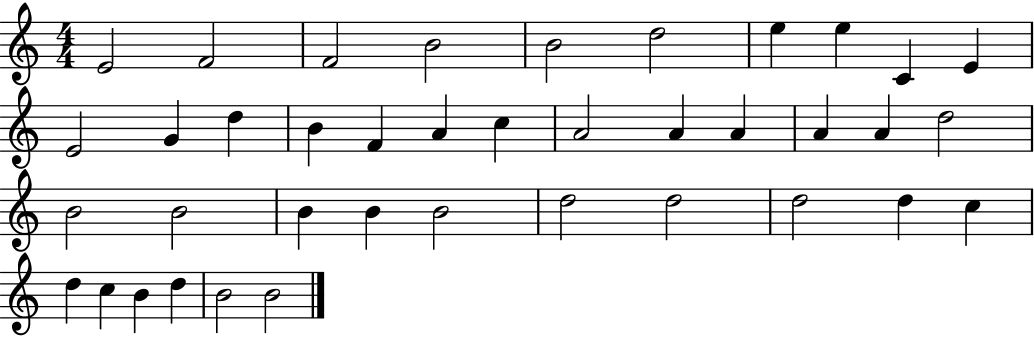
{
  \clef treble
  \numericTimeSignature
  \time 4/4
  \key c \major
  e'2 f'2 | f'2 b'2 | b'2 d''2 | e''4 e''4 c'4 e'4 | \break e'2 g'4 d''4 | b'4 f'4 a'4 c''4 | a'2 a'4 a'4 | a'4 a'4 d''2 | \break b'2 b'2 | b'4 b'4 b'2 | d''2 d''2 | d''2 d''4 c''4 | \break d''4 c''4 b'4 d''4 | b'2 b'2 | \bar "|."
}